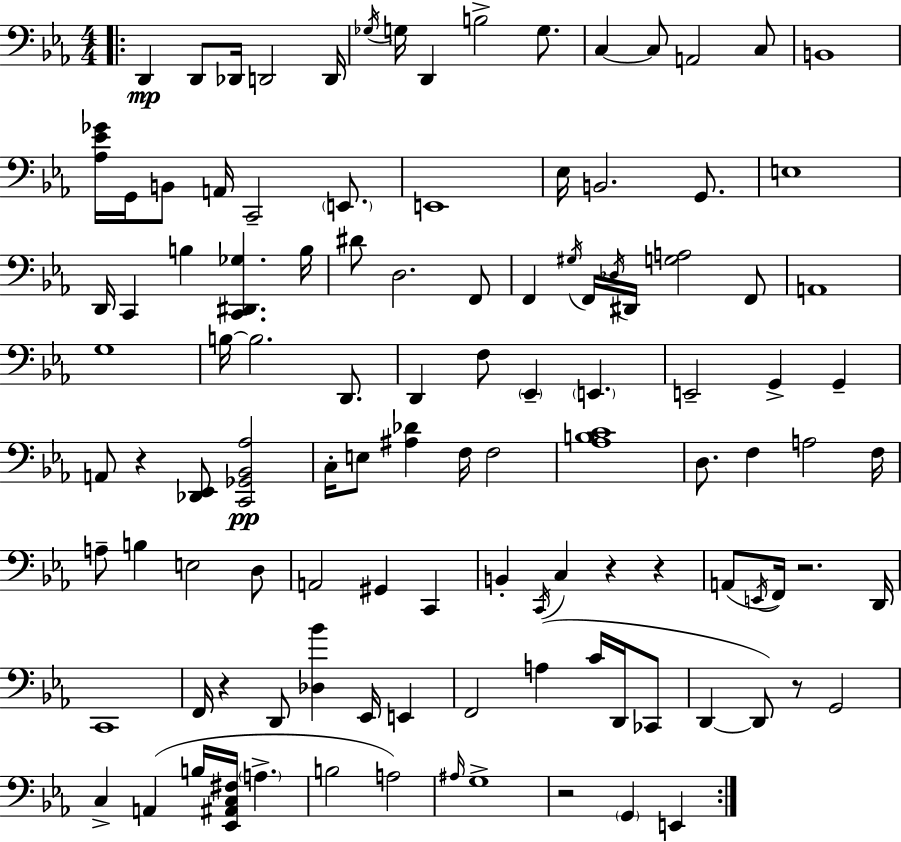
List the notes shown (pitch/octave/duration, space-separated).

D2/q D2/e Db2/s D2/h D2/s {Gb3/s} G3/s D2/q B3/h G3/e. C3/q C3/e A2/h C3/e B2/w [Ab3,Eb4,Gb4]/s G2/s B2/e A2/s C2/h E2/e. E2/w Eb3/s B2/h. G2/e. E3/w D2/s C2/q B3/q [C2,D#2,Gb3]/q. B3/s D#4/e D3/h. F2/e F2/q {G#3/s} F2/s {Db3/s} D#2/s [G3,A3]/h F2/e A2/w G3/w B3/s B3/h. D2/e. D2/q F3/e Eb2/q E2/q. E2/h G2/q G2/q A2/e R/q [Db2,Eb2]/e [C2,Gb2,Bb2,Ab3]/h C3/s E3/e [A#3,Db4]/q F3/s F3/h [Ab3,B3,C4]/w D3/e. F3/q A3/h F3/s A3/e B3/q E3/h D3/e A2/h G#2/q C2/q B2/q {C2/s} C3/q R/q R/q A2/e {E2/s} F2/s R/h. D2/s C2/w F2/s R/q D2/e [Db3,Bb4]/q Eb2/s E2/q F2/h A3/q C4/s D2/s Cb2/e D2/q D2/e R/e G2/h C3/q A2/q B3/s [Eb2,A#2,C3,F#3]/s A3/q. B3/h A3/h {A#3/s} G3/w R/h G2/q E2/q